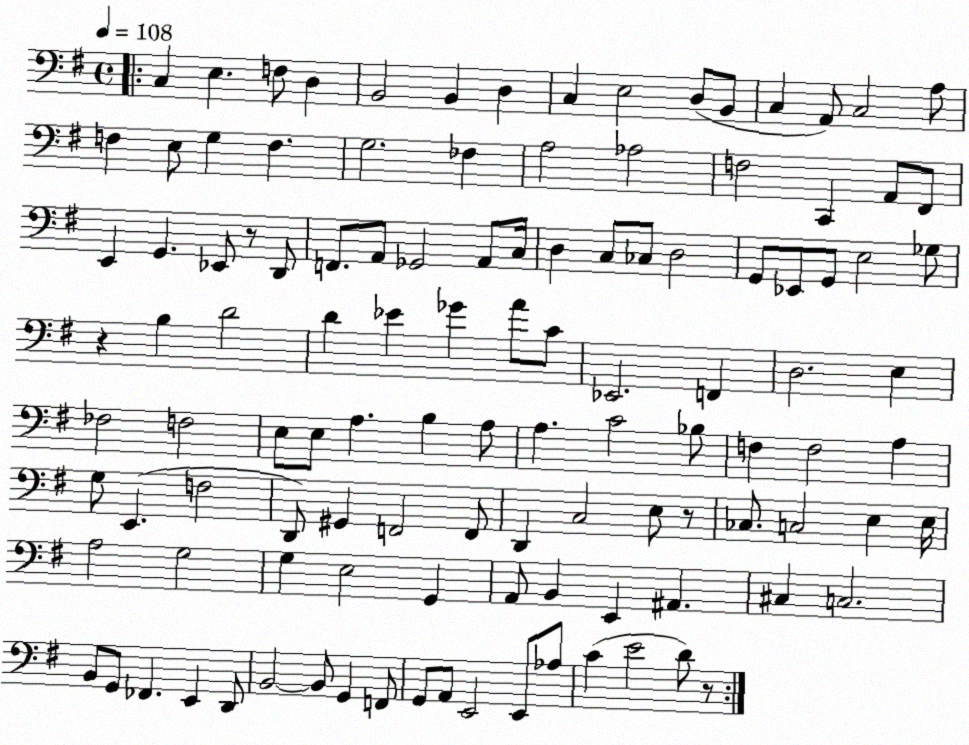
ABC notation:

X:1
T:
M:C
L:1/8
Q:1/4=108
K:G clef=bass
|: C,2 E,3 =F, D,2 | B,,4 B,,2 D,2 | C,2 E,4 (D, B,, | C,2 A,,) C,4 A, |
=F,2 E, G,2 =F,3 | G,6 _F,2 | A,4 _A,4 | =F,4 C,,2 A,, ^F,, |
E,,2 G,,3 _E,, z D,, | =F,,3/2 A,, _G,,4 A,, C,/2 | D,2 C, _C, D,4 | G,, _E,, G,, =E,4 _G, |
z2 B,2 D4 | D2 _E2 _G2 A C | _E,,6 =F,,2 | D,6 E,2 |
_F,4 =F,4 | E, E, A,3 B,2 A, | A,3 C4 _B, | =F,2 =F,4 A,2 |
G, (E,,3 =F,4 | D,,) ^G,,2 =F,,4 =F,, | D,,2 C,4 E, z | _C,3/2 =C,4 E,2 E,/2 |
A,4 G,4 | G,2 E,4 G,,2 | A,, B,,2 E,,2 ^A,,3 | ^C,2 =C,6 |
B,, G,, _F,,3 E,,2 D,, | B,,4- B,, G,,2 =F,, | G,, A,, E,,4 E,, _A, | (C2 E4 D) z :|